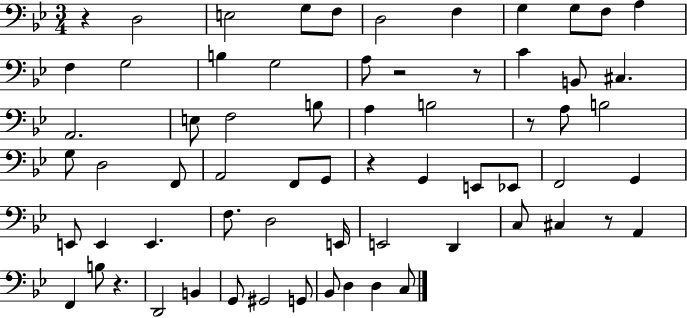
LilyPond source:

{
  \clef bass
  \numericTimeSignature
  \time 3/4
  \key bes \major
  r4 d2 | e2 g8 f8 | d2 f4 | g4 g8 f8 a4 | \break f4 g2 | b4 g2 | a8 r2 r8 | c'4 b,8 cis4. | \break a,2. | e8 f2 b8 | a4 b2 | r8 a8 b2 | \break g8 d2 f,8 | a,2 f,8 g,8 | r4 g,4 e,8 ees,8 | f,2 g,4 | \break e,8 e,4 e,4. | f8. d2 e,16 | e,2 d,4 | c8 cis4 r8 a,4 | \break f,4 b8 r4. | d,2 b,4 | g,8 gis,2 g,8 | bes,8 d4 d4 c8 | \break \bar "|."
}